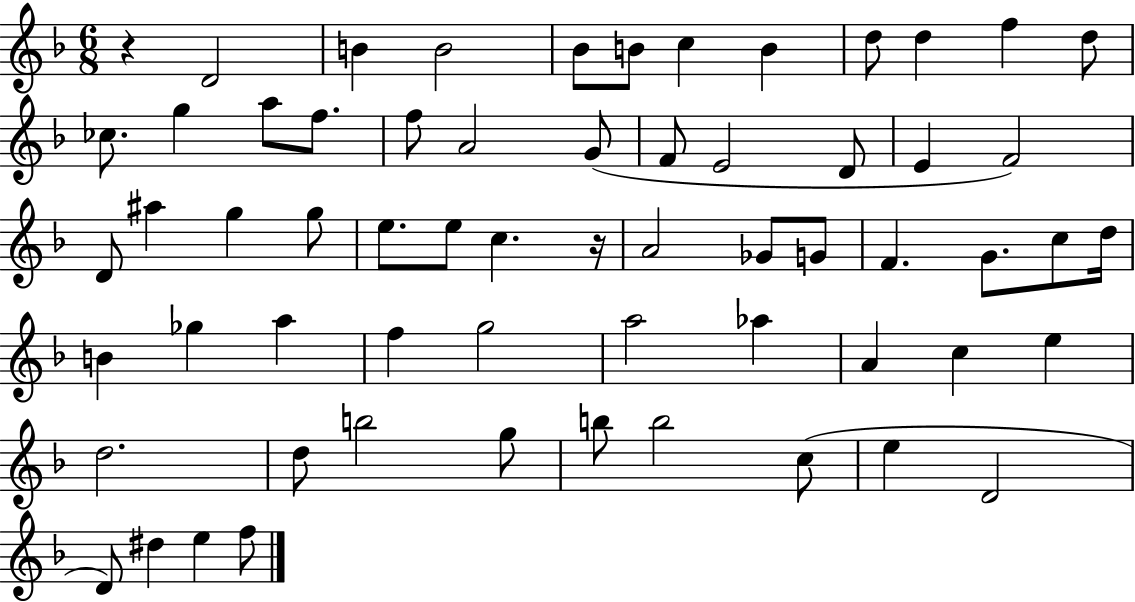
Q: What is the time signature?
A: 6/8